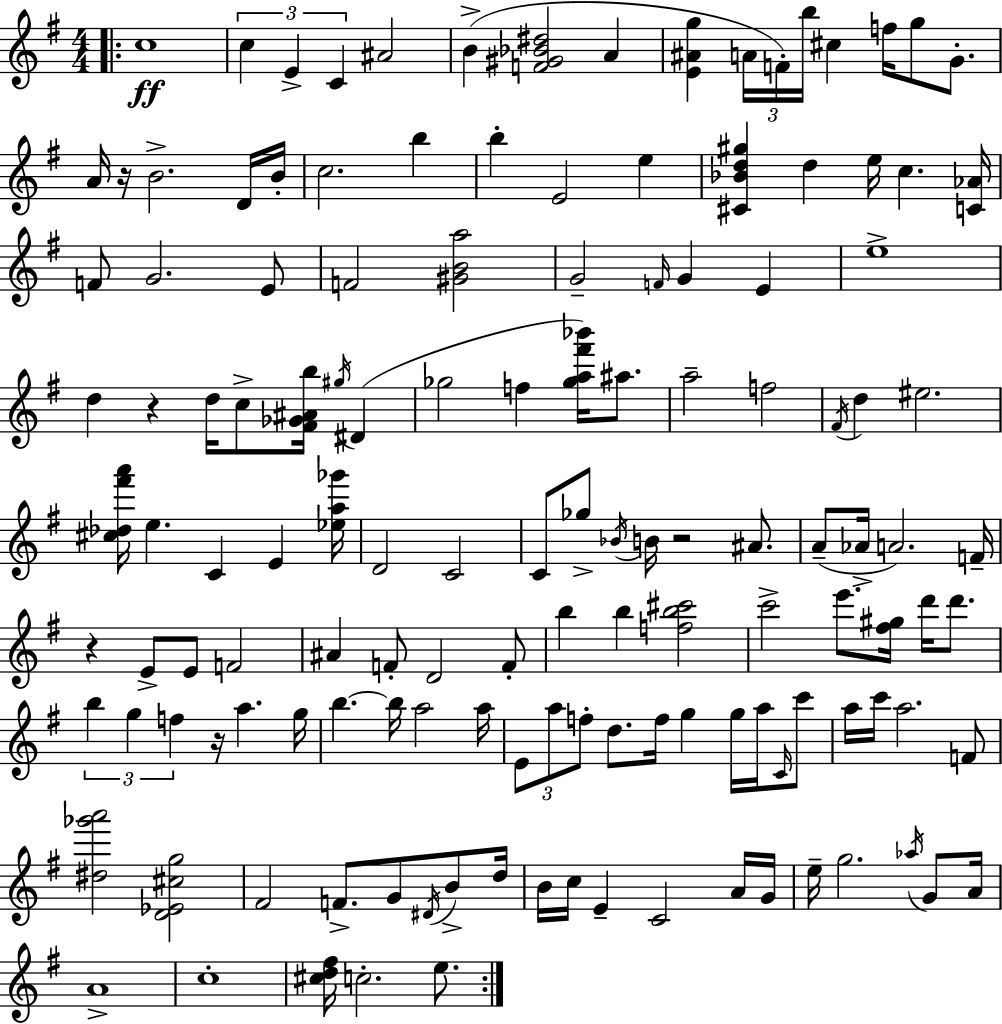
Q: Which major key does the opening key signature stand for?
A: G major